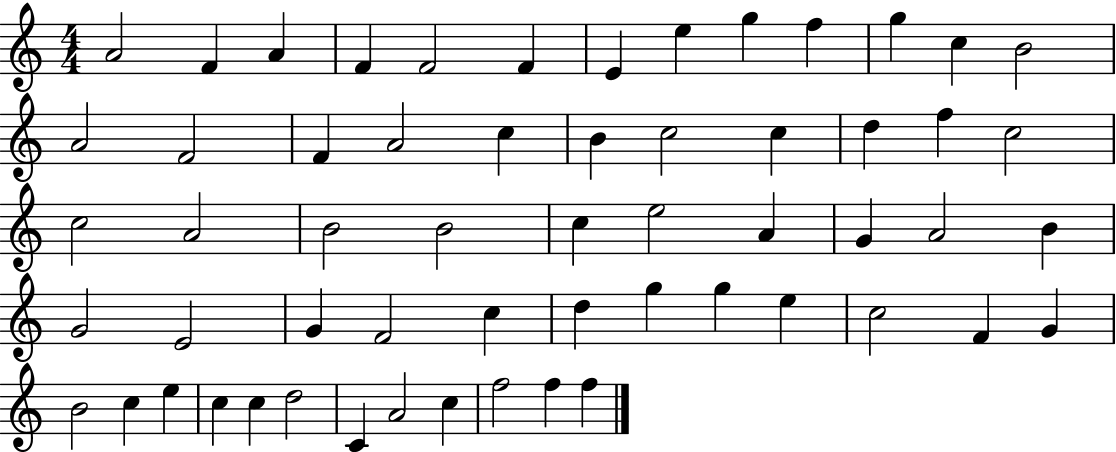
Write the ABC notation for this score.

X:1
T:
M:4/4
L:1/8
K:C
A4 F2 A2 | F2 F4 F2 | E2 e2 g2 f2 | g2 c2 B4 |
A4 F4 | F2 A4 c2 | B2 c4 c2 | d2 f2 c4 |
c4 A4 | B4 B4 | c2 e4 A2 | G2 A4 B2 |
G4 E4 | G2 F4 c2 | d2 g2 g2 e2 | c4 F2 G2 |
B4 c2 e2 | c2 c2 d4 | C2 A4 c2 | f4 f2 f2 |]